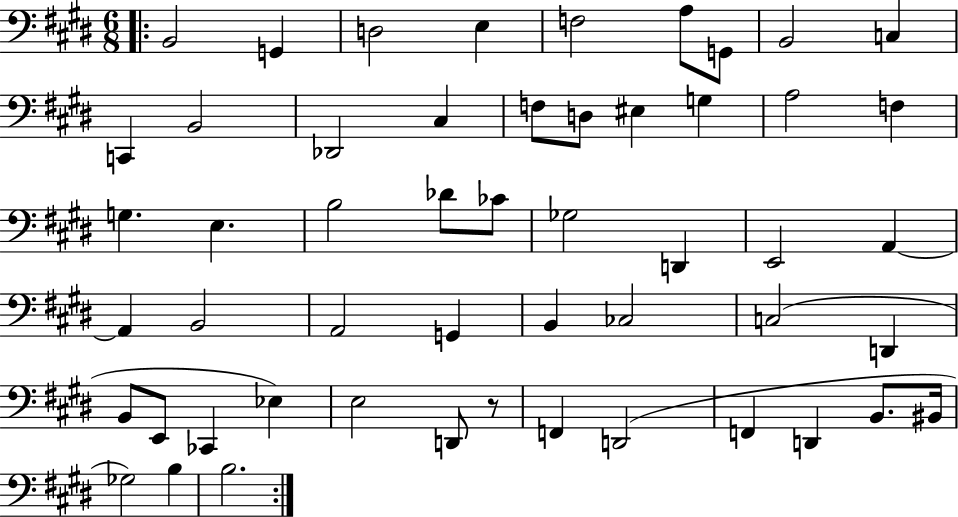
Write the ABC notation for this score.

X:1
T:
M:6/8
L:1/8
K:E clef=bass
|: B,,4 =G,,2 | =D,4 E,2 | =F,4 A, =G,, | B,,4 =C,2 |
=C,,2 B,,4 | _D,,4 C,2 | =F, =D, ^E,2 =G,2 | A,4 =F,2 |
=G,3 E,3 | B,4 _D _C | _G,4 =D,,2 | E,,4 A,,2- |
A,,2 B,,4 | A,,4 =G,,2 | B,,2 _C,4 | (=C,4 =D,,2 |
B,, E,, _C,,2 _E,2) | E,4 =D,, z | =F,,2 (=D,,4 | =F,,2 =D,,2 B,,3/2 ^B,,/2 |
_G,4) B,2 | B,6 :|